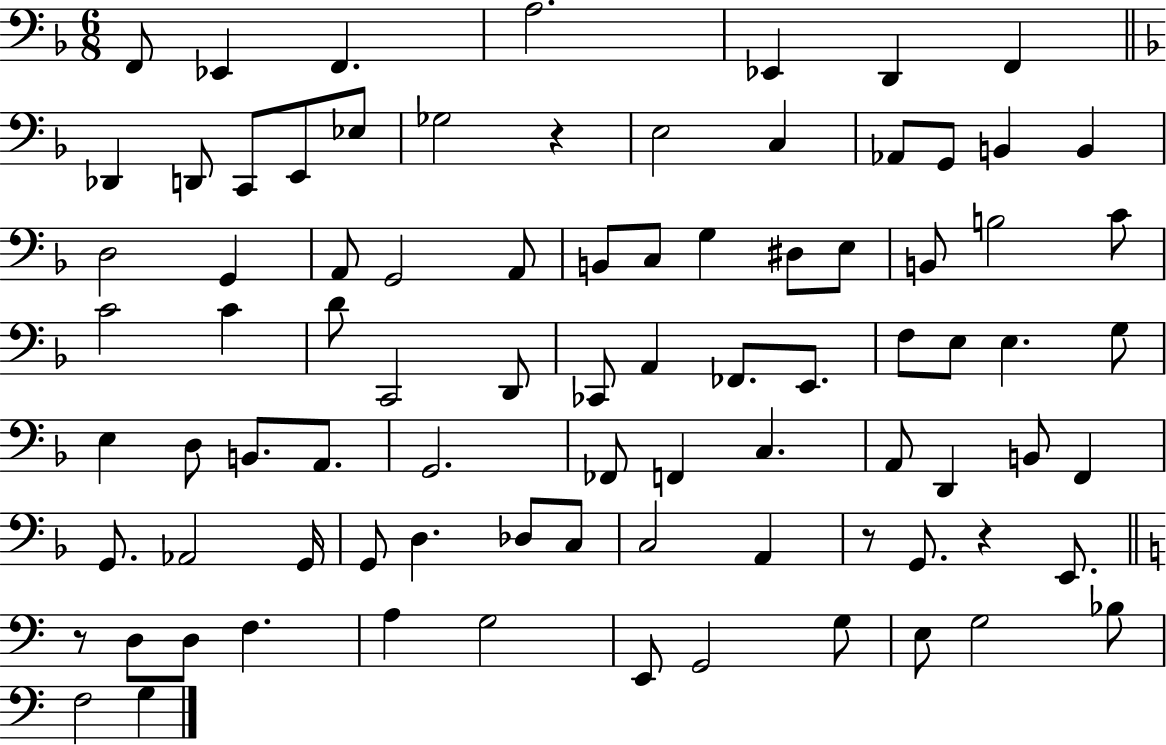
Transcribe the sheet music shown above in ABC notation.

X:1
T:
M:6/8
L:1/8
K:F clef=bass
F,, _E,,2 F,,3 | A,6 | _E,,2 D,,2 F,,2 ||
K:Dm clef=bass
_D,,2 =D,, C,, E,, _E, | _G,4 z2 | E,4 C,2 | _A,, G,, =B,,2 =B,,2 |
D,4 G,,2 | A,, G,,4 A,, | =B,, C, G,2 ^D, E, | =B,, =B,4 C |
C4 C2 | D C,,4 D,, | _C,, A,,2 _F,,3/2 E,,3/2 | F, E, E,3 G, |
E,2 D, =B,,3/2 A,,3/2 | G,,6 | _F,, =F,,2 C,3 | A,, D,,2 =B,, F,,2 |
G,,3/2 _A,,4 G,,/2 | G,, D,3 _D, C, | C,4 A,,2 | z G,,3/2 z2 E,,3/2 ||
K:C clef=bass
z D, D, F,3 | A,2 G,4 | E,, G,,4 G, | E, G,4 _B, |
F,4 G,2 |]